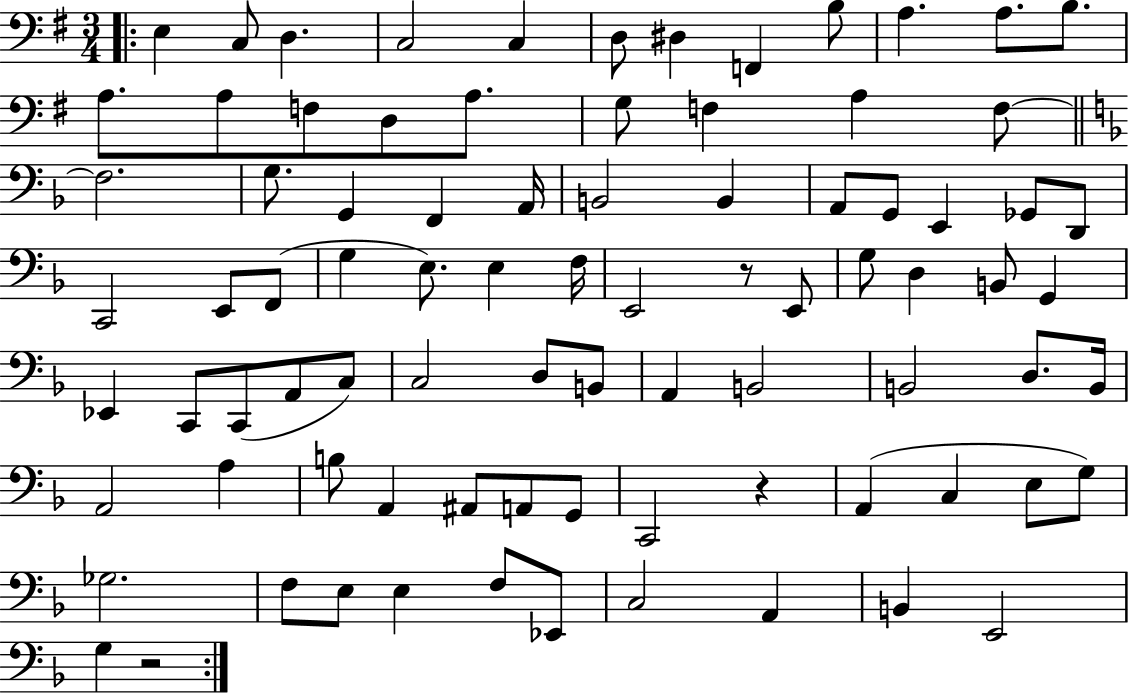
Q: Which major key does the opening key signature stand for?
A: G major